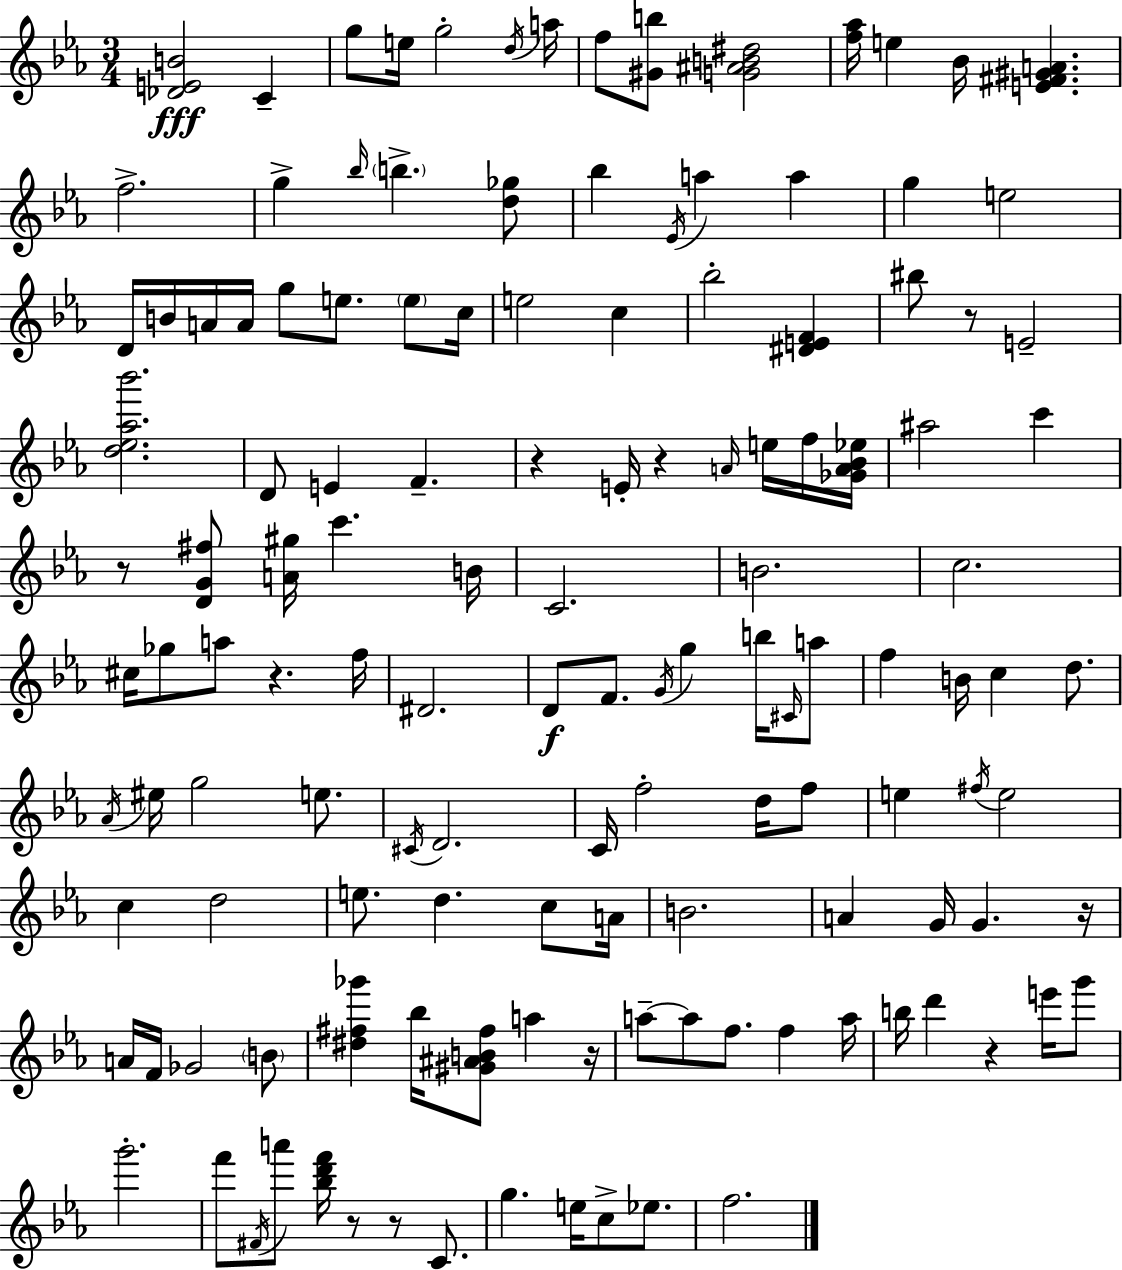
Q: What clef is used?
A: treble